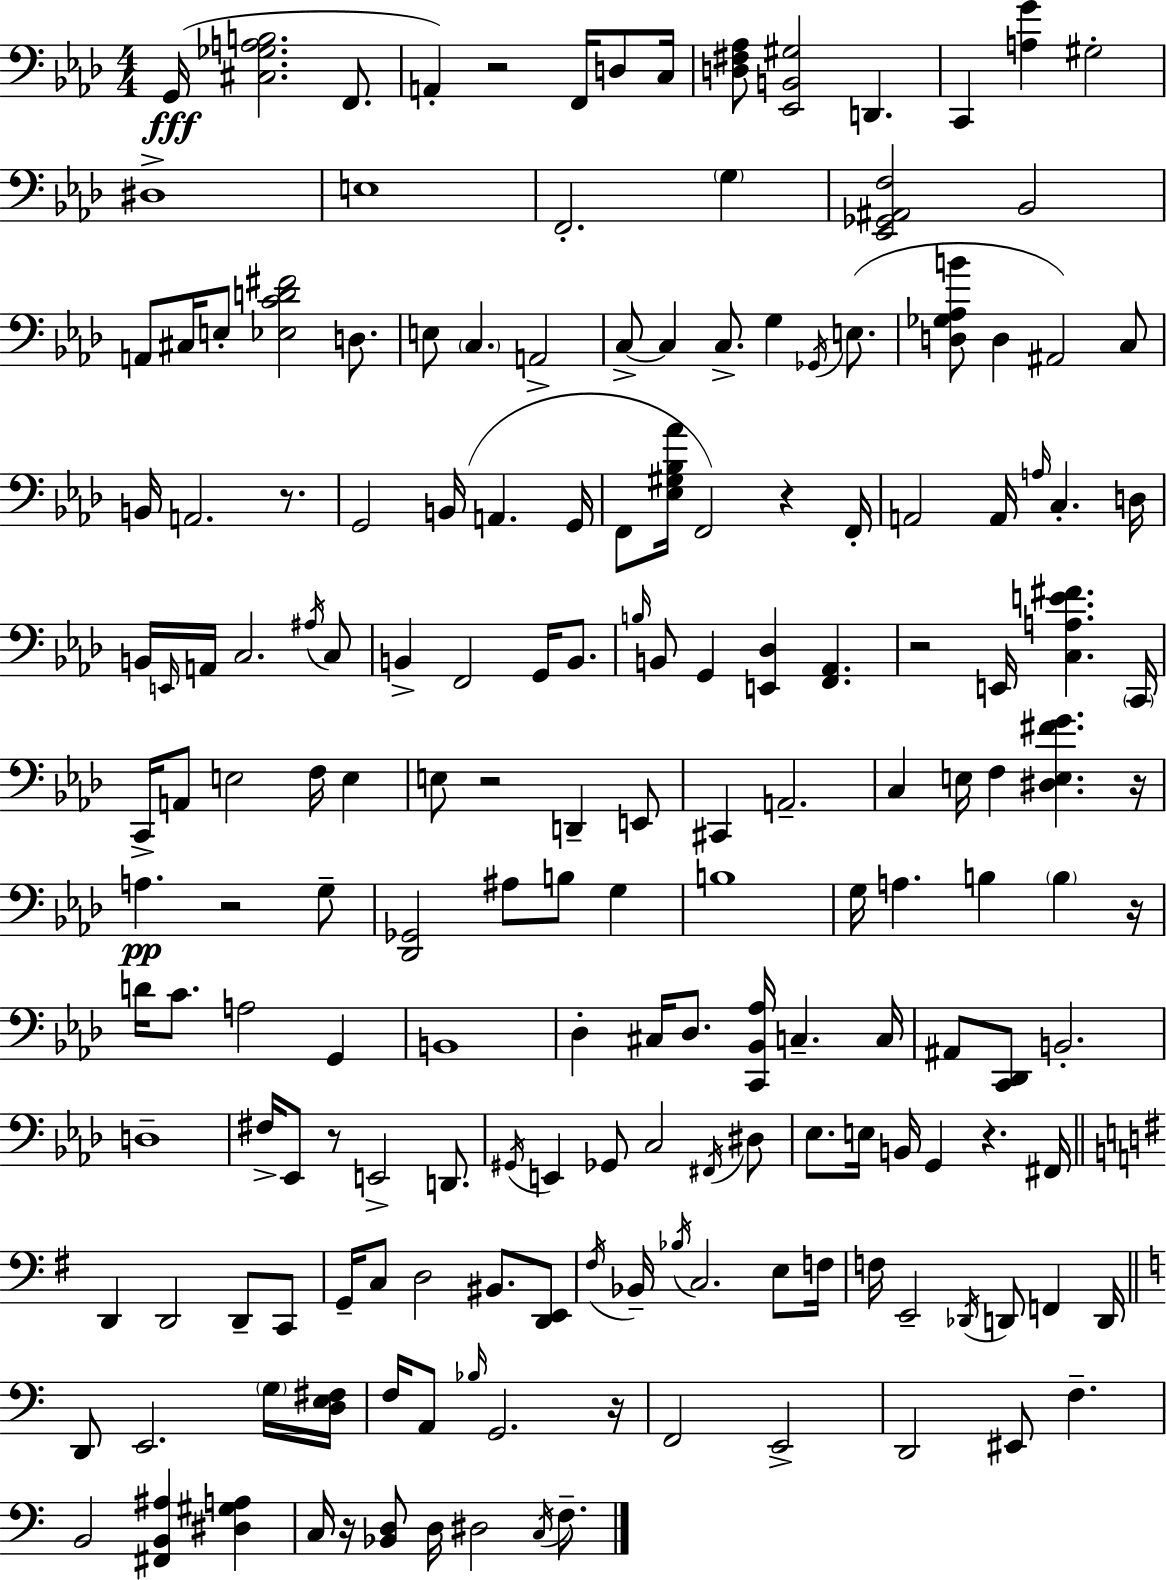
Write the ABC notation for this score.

X:1
T:
M:4/4
L:1/8
K:Ab clef=bass
(!fff!G,,/2 [^C,_G,=A,=B,]6 F,,3/2 | .=A,,2) z4 F,,/2 =D, C,/2 | [=D,^F,A,] [E,,=B,,^G,]4 =D,,3 | C,,2 [=A,G]2 .^G,4 |
!accent!^D,8 | =E,8 | .F,,6 G,2 | [E,,_G,,^A,,F,]4 B,,4 |
=A,, ^C,/2 .=E, [_E,=C=D^F]4 =D,3/2 | =E, C,3 !accent!=A,,4 | !accent!C,- C,2 !accent!C,3/2 G,2 {/_G,,/2} (=E,3/2 | [=D,_G,A,=B] =D,2 ^A,,4) C, |
=B,,/2 =A,,6 z3/2 | G,,4 (=B,,/2 =A,,3 G,,/2 | F,, [E,^G,B,A]/2 F,,4) z2 .F,,/2 | =A,,4 =A,,/2 {=A,/2} .C,3 =D,/2 |
=B,,/2 {=E,,/2} =A,,/2 C,6 {/^A,/2} C, | !accent!=B,,2 F,,4 G,,/2 =B,,3/2 | {=B,/2} =B,, G,,2 [=E,,D,]2 [F,,A,,]3 | z4 =E,,/2 [C,=A,=E^F]3 C,,/2 |
!accent!C,,/2 =A,, =E,4 F,/2 =E,2 | =E, z4 !tenuto!=D,,2 =E,, | ^C,,2 !tenuto!=A,,6 | C,2 =E,/2 F,2 [^D,=E,^FG]3 z/2 |
!pp!=A,3 z4 !tenuto!G, | [D,,_G,,]4 ^A, =B, =G,2 | =B,8 | G,/2 =A,3 =B,2 =B,2 z/2 |
=D/2 C3/2 =A,4 G,,2 | =B,,8 | .D,2 ^C,/2 D,3/2 [=C,,B,,A,]/2 !tenuto!=C,3 =C,/2 | ^A,, [C,,D,,] .=B,,6 |
!tenuto!=D,8 | !accent!^F,/2 E,, z !accent!=E,,4 =D,,3/2 | {/^G,,/2} =E,,2 _G,, C,4 {/^F,,/2} ^D, | E,3/2 =E,/2 =B,,/2 G,,2 z3 ^F,,/2 ||
K:G clef=bass
D,,2 D,,4 !tenuto!D,, C,, | !tenuto!G,,/2 C, D,4 ^B,,3/2 [D,,E,,] | {/F,/2} !tenuto!_B,,/2 {/_B,/2} C,6 E, =F,/2 | =F,/2 !tenuto!E,,4 {/_D,,/2} =D,, =F,,2 =D,,/2 ||
K:C clef=bass
D,, E,,6 G,/2 [D,E,^F,]/2 | F,/2 A,, {_B,/2} G,,6 z/2 | F,,4 !accent!E,,4 | D,,4 ^E,, !tenuto!F,3 |
B,,4 [^F,,B,,^A,]2 [^D,^G,=A,]2 | C,/2 z/2 [_B,,D,] D,/2 ^D,4 {/C,/2} !tenuto!F,3/2 |]